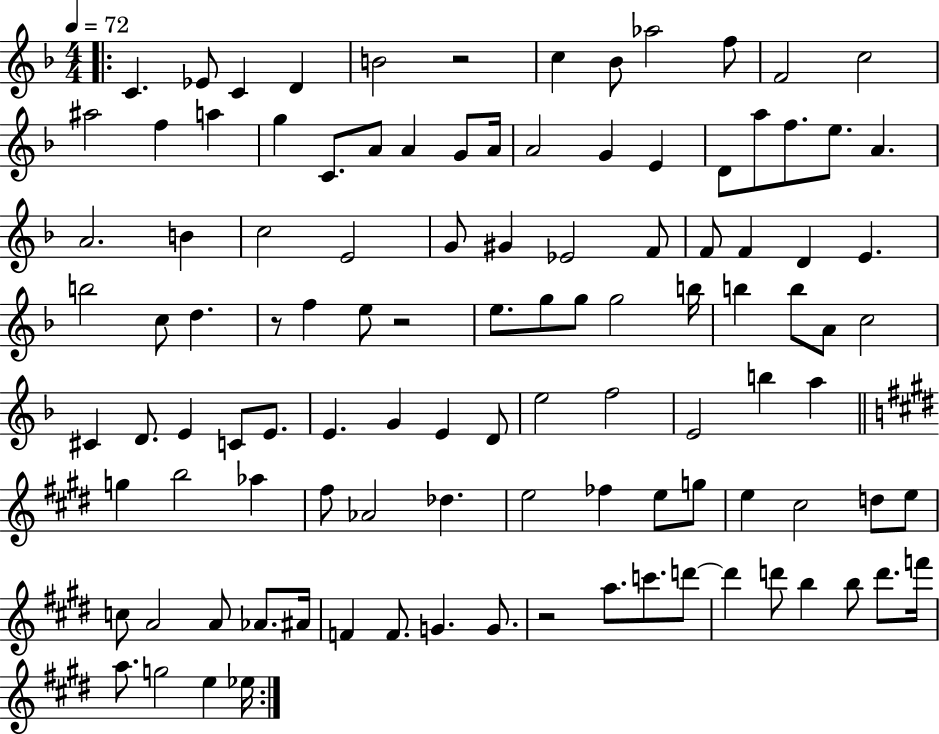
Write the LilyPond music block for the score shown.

{
  \clef treble
  \numericTimeSignature
  \time 4/4
  \key f \major
  \tempo 4 = 72
  \repeat volta 2 { \bar ".|:" c'4. ees'8 c'4 d'4 | b'2 r2 | c''4 bes'8 aes''2 f''8 | f'2 c''2 | \break ais''2 f''4 a''4 | g''4 c'8. a'8 a'4 g'8 a'16 | a'2 g'4 e'4 | d'8 a''8 f''8. e''8. a'4. | \break a'2. b'4 | c''2 e'2 | g'8 gis'4 ees'2 f'8 | f'8 f'4 d'4 e'4. | \break b''2 c''8 d''4. | r8 f''4 e''8 r2 | e''8. g''8 g''8 g''2 b''16 | b''4 b''8 a'8 c''2 | \break cis'4 d'8. e'4 c'8 e'8. | e'4. g'4 e'4 d'8 | e''2 f''2 | e'2 b''4 a''4 | \break \bar "||" \break \key e \major g''4 b''2 aes''4 | fis''8 aes'2 des''4. | e''2 fes''4 e''8 g''8 | e''4 cis''2 d''8 e''8 | \break c''8 a'2 a'8 aes'8. ais'16 | f'4 f'8. g'4. g'8. | r2 a''8. c'''8. d'''8~ | d'''4 d'''8 b''4 b''8 d'''8. f'''16 | \break a''8. g''2 e''4 ees''16 | }
}